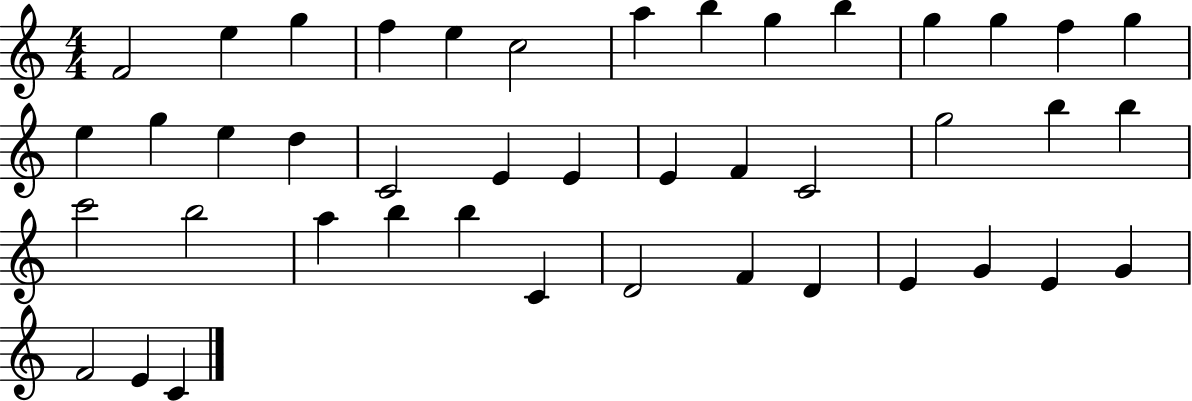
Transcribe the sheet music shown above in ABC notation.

X:1
T:
M:4/4
L:1/8
K:C
F4 e2 g2 | f2 e2 c4 | a2 b2 g2 b2 | g2 g2 f2 g2 |
e2 g2 e2 d2 | C4 E2 E2 | E2 F2 C4 | g4 b2 b2 |
c'4 b4 | a2 b2 b2 C2 | D4 F2 D2 | E2 G2 E2 G2 |
F4 E2 C2 |]